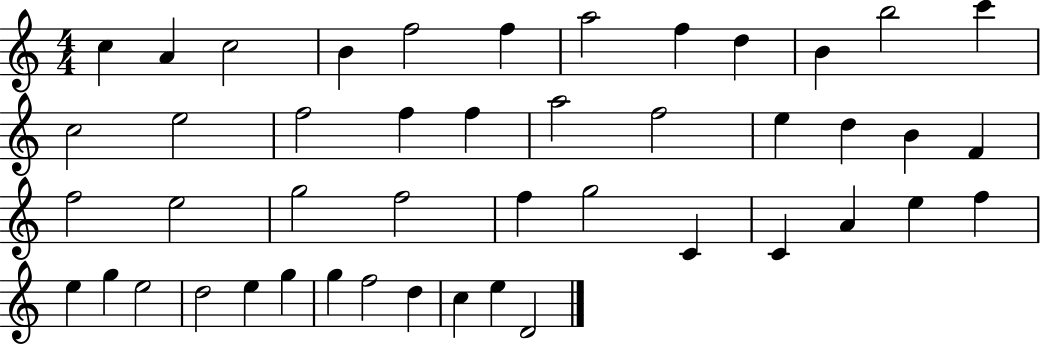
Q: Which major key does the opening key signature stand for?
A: C major